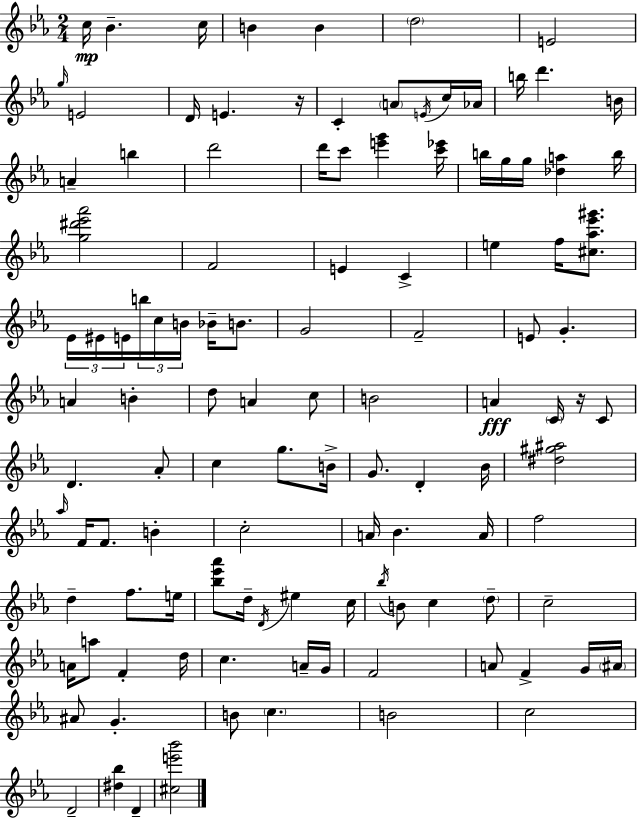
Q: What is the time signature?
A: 2/4